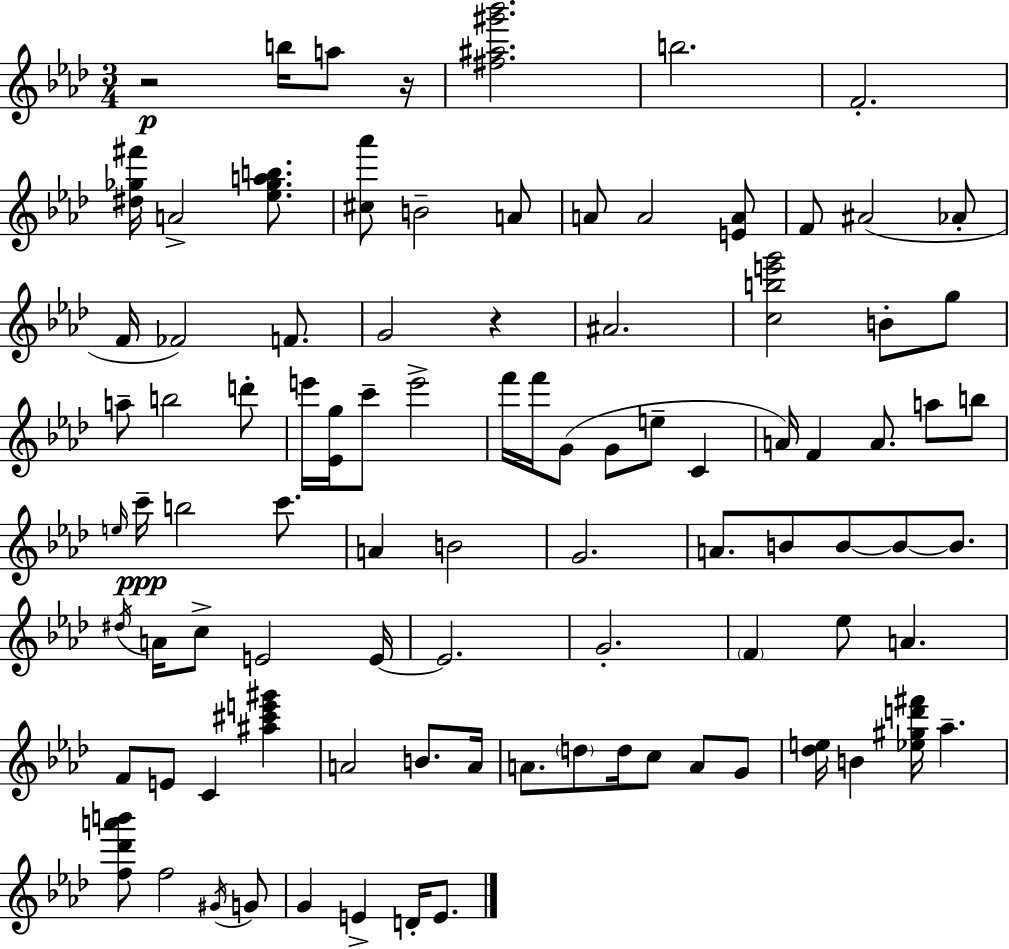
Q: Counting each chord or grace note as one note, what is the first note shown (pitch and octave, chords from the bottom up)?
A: B5